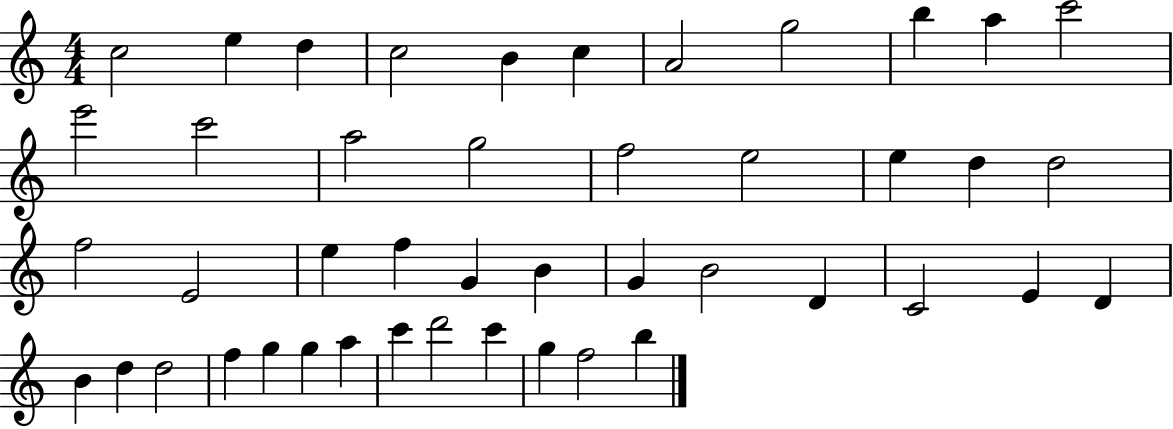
{
  \clef treble
  \numericTimeSignature
  \time 4/4
  \key c \major
  c''2 e''4 d''4 | c''2 b'4 c''4 | a'2 g''2 | b''4 a''4 c'''2 | \break e'''2 c'''2 | a''2 g''2 | f''2 e''2 | e''4 d''4 d''2 | \break f''2 e'2 | e''4 f''4 g'4 b'4 | g'4 b'2 d'4 | c'2 e'4 d'4 | \break b'4 d''4 d''2 | f''4 g''4 g''4 a''4 | c'''4 d'''2 c'''4 | g''4 f''2 b''4 | \break \bar "|."
}